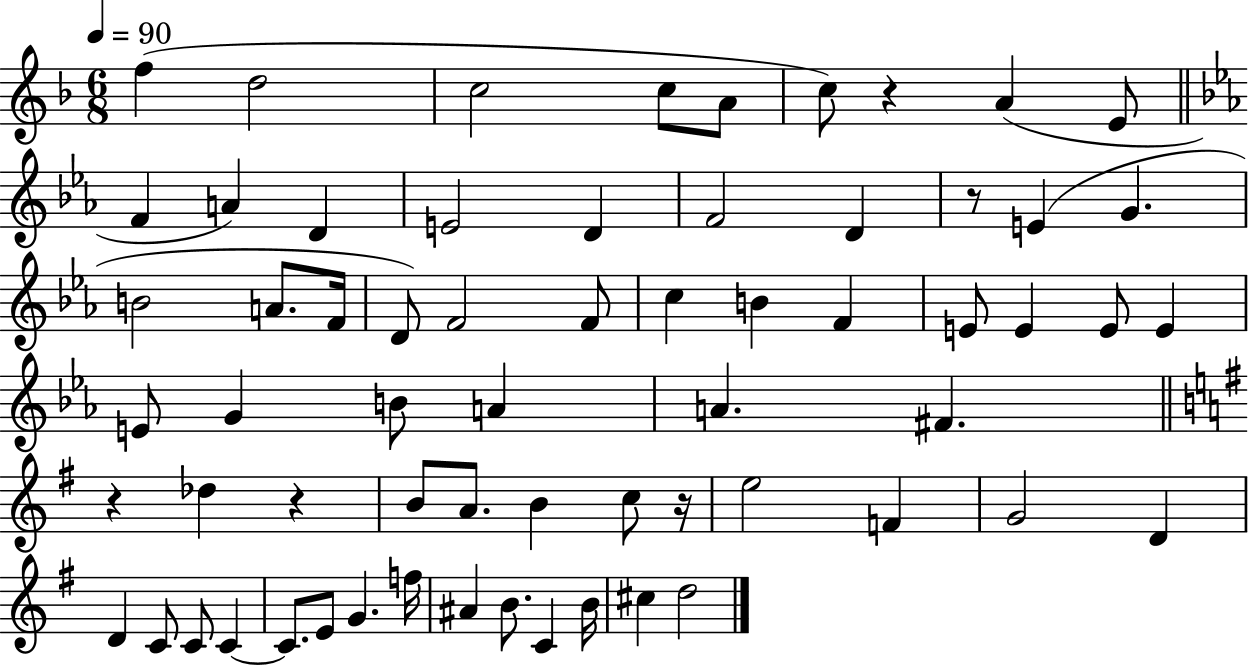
{
  \clef treble
  \numericTimeSignature
  \time 6/8
  \key f \major
  \tempo 4 = 90
  f''4( d''2 | c''2 c''8 a'8 | c''8) r4 a'4( e'8 | \bar "||" \break \key c \minor f'4 a'4) d'4 | e'2 d'4 | f'2 d'4 | r8 e'4( g'4. | \break b'2 a'8. f'16 | d'8) f'2 f'8 | c''4 b'4 f'4 | e'8 e'4 e'8 e'4 | \break e'8 g'4 b'8 a'4 | a'4. fis'4. | \bar "||" \break \key g \major r4 des''4 r4 | b'8 a'8. b'4 c''8 r16 | e''2 f'4 | g'2 d'4 | \break d'4 c'8 c'8 c'4~ | c'8. e'8 g'4. f''16 | ais'4 b'8. c'4 b'16 | cis''4 d''2 | \break \bar "|."
}